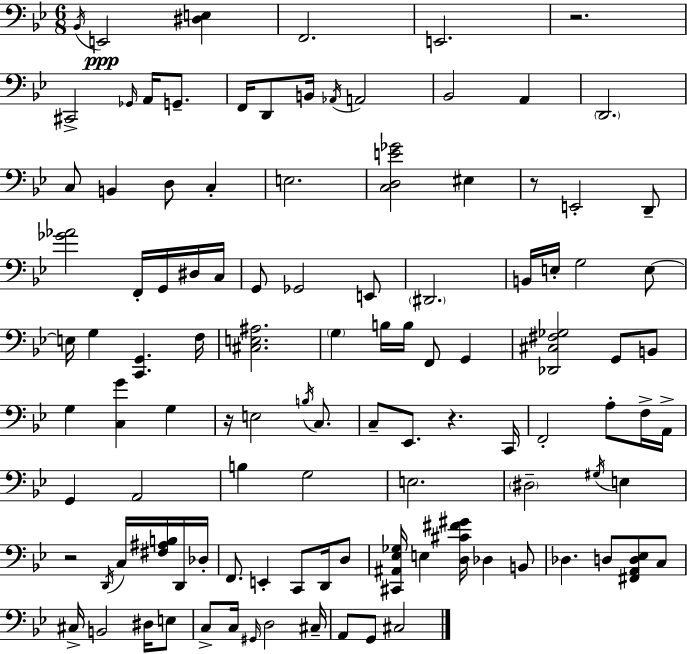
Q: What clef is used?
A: bass